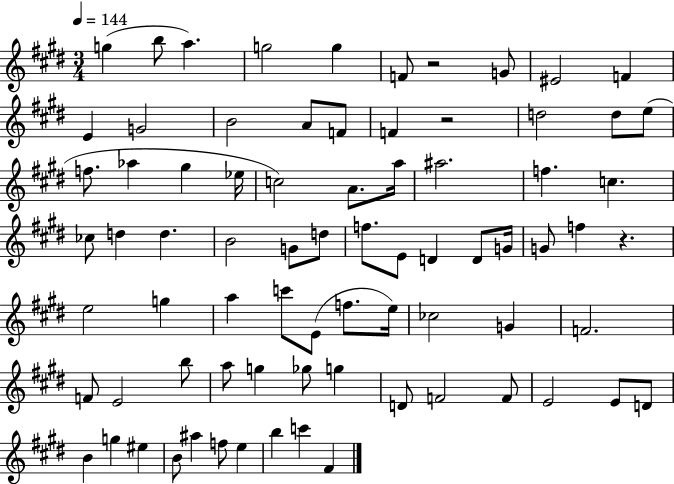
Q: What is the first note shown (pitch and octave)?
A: G5